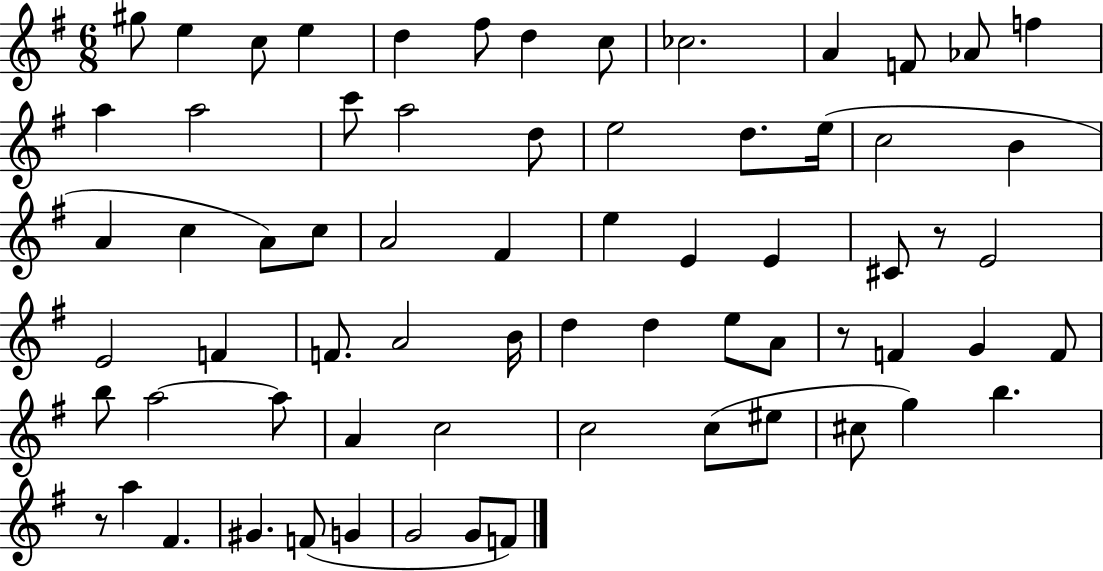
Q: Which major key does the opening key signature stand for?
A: G major